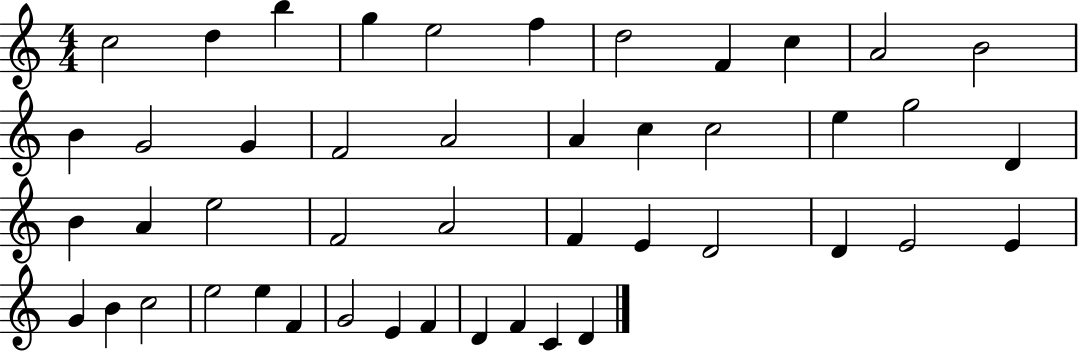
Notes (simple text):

C5/h D5/q B5/q G5/q E5/h F5/q D5/h F4/q C5/q A4/h B4/h B4/q G4/h G4/q F4/h A4/h A4/q C5/q C5/h E5/q G5/h D4/q B4/q A4/q E5/h F4/h A4/h F4/q E4/q D4/h D4/q E4/h E4/q G4/q B4/q C5/h E5/h E5/q F4/q G4/h E4/q F4/q D4/q F4/q C4/q D4/q